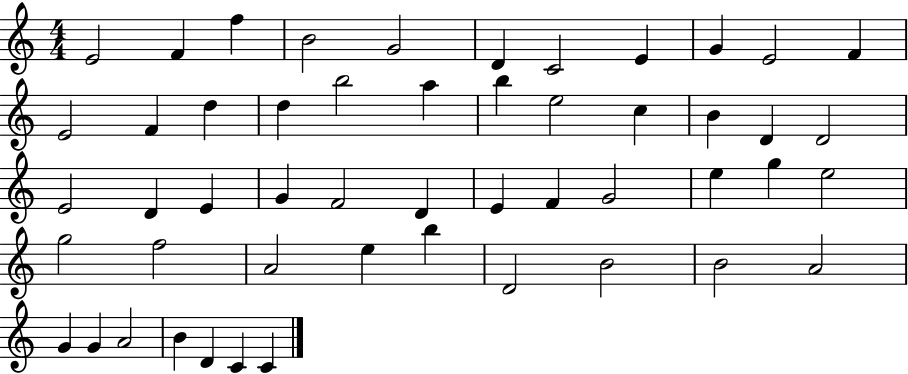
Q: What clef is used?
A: treble